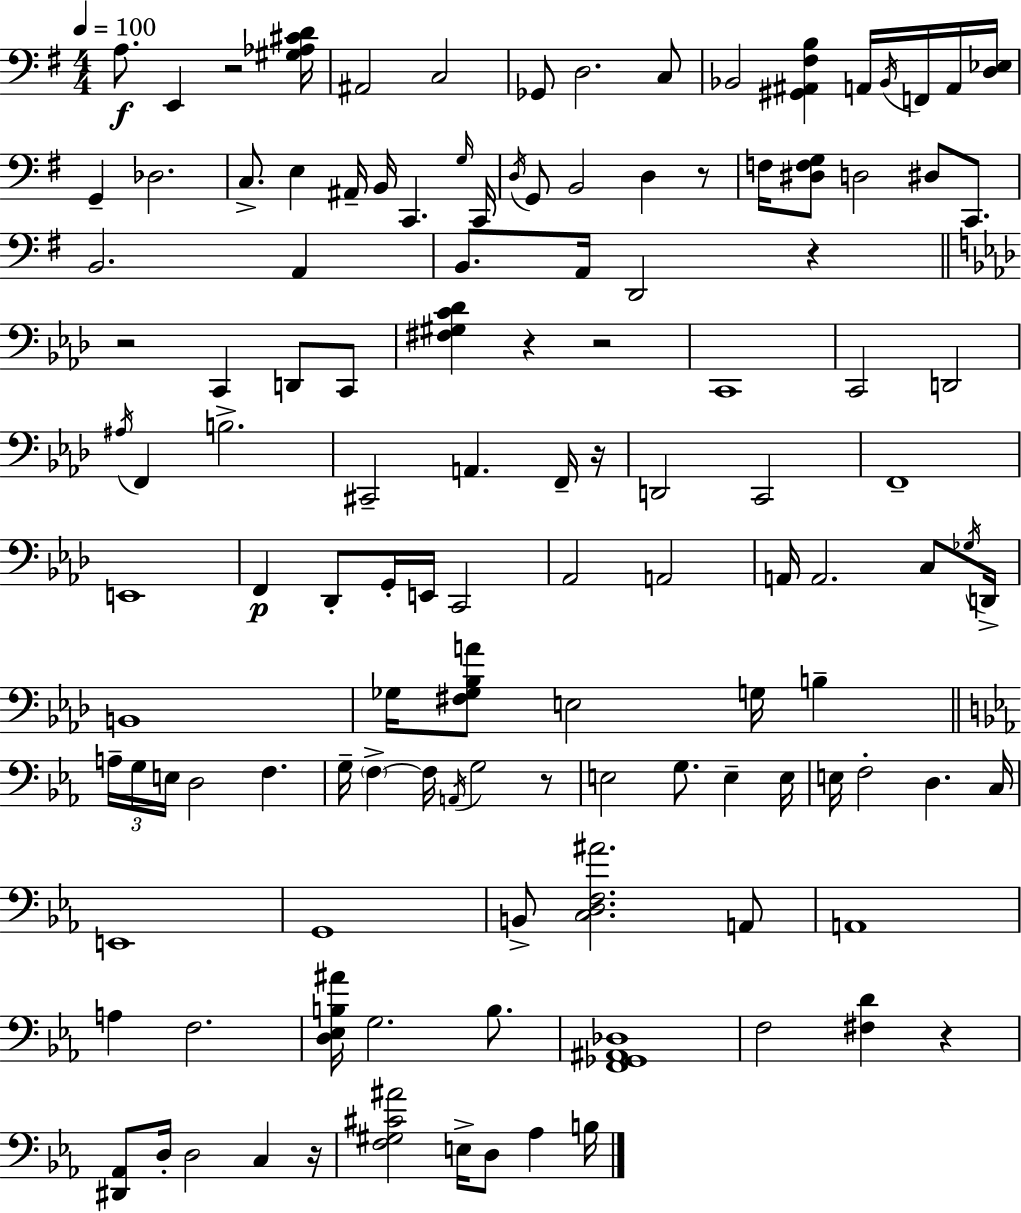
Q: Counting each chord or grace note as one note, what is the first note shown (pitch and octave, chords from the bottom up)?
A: A3